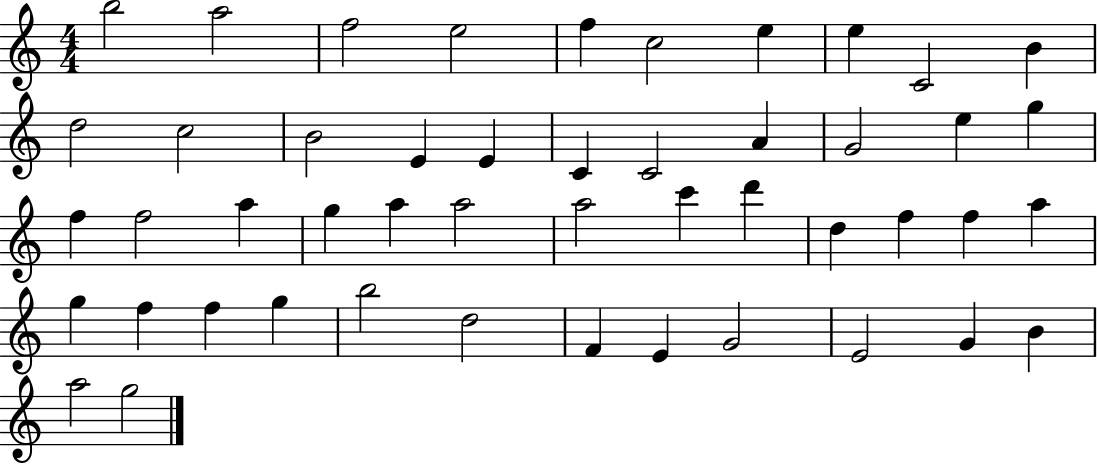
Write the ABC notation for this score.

X:1
T:
M:4/4
L:1/8
K:C
b4 a4 | f4 e4 | f2 c4 e2 | e2 C4 B2 |
d4 c4 | B4 E2 E2 | C2 C4 A2 | G4 e2 g2 |
f2 f4 a2 | g2 a2 a4 | a4 c'2 d'2 | d2 f2 f2 a2 |
g2 f2 f2 g2 | b4 d4 | F2 E2 G4 | E4 G2 B2 |
a4 g4 |]